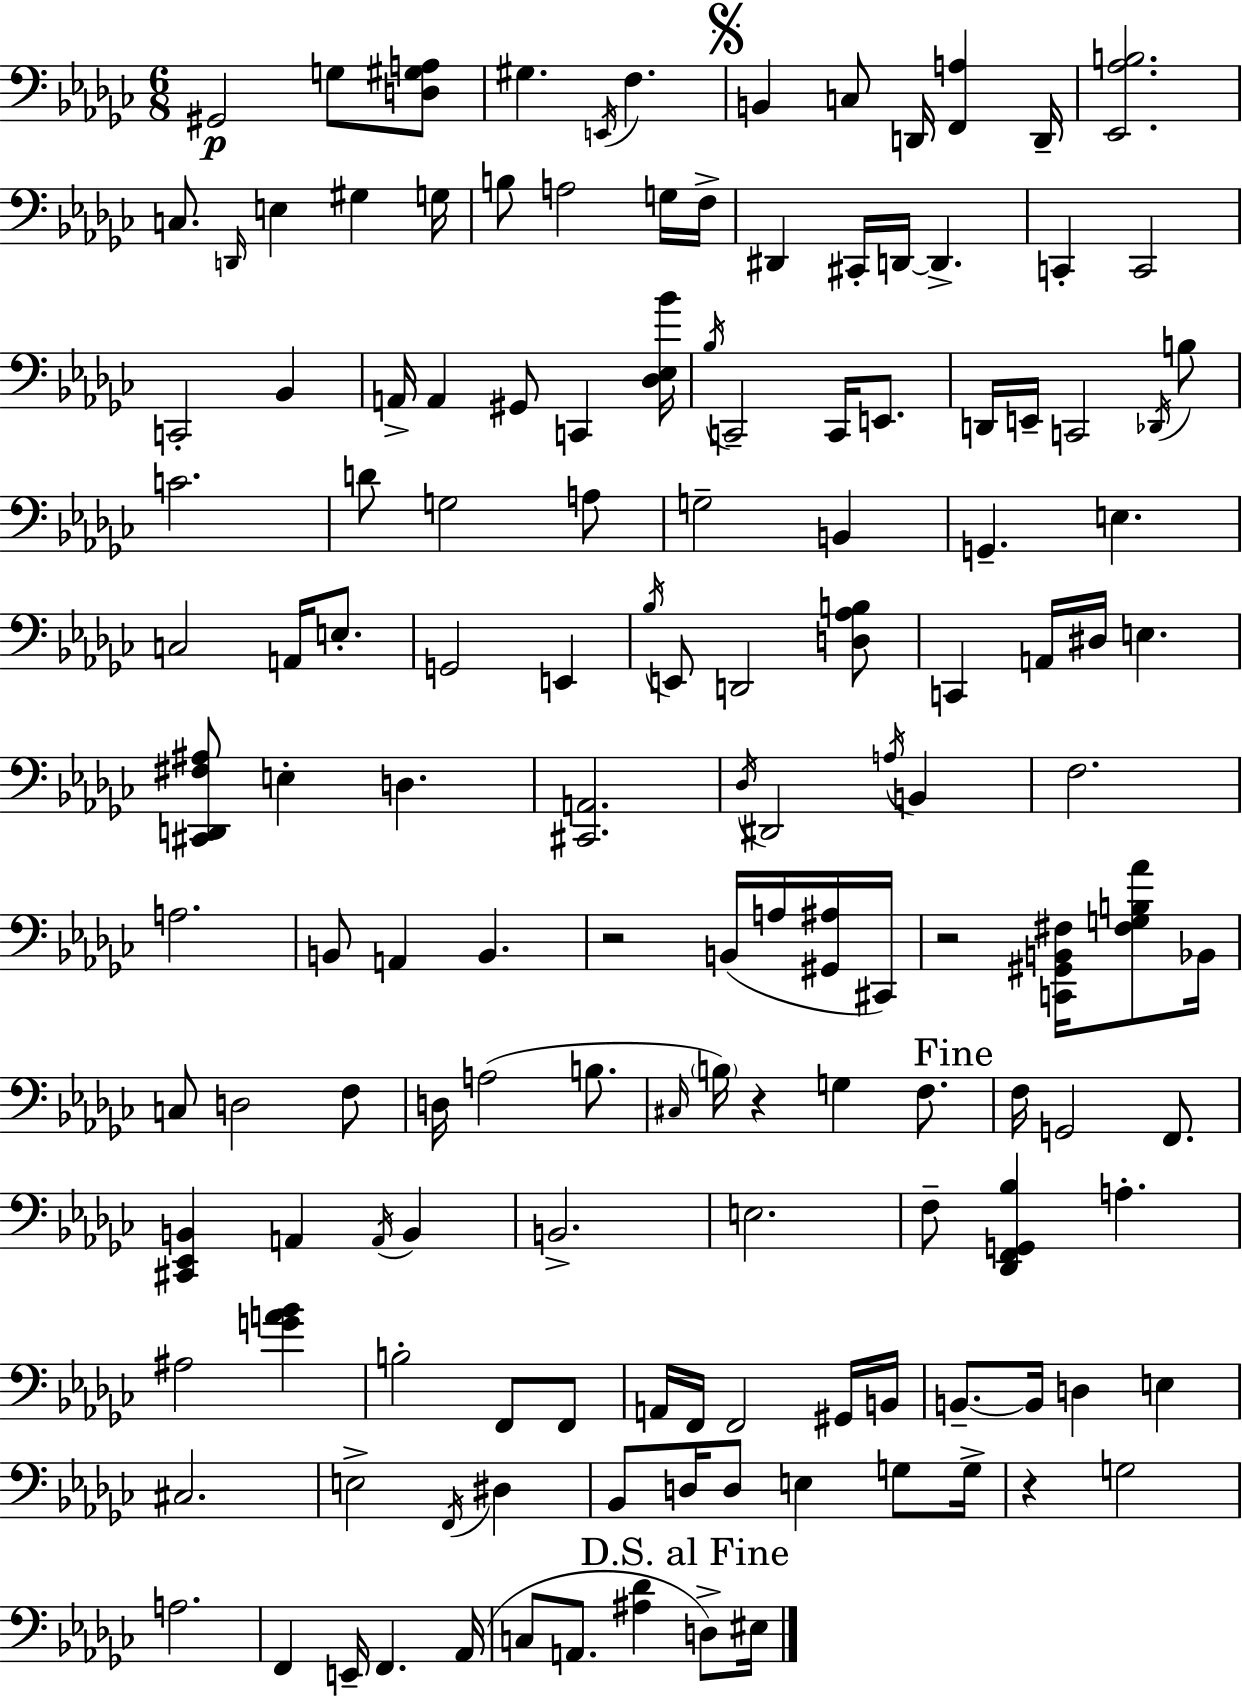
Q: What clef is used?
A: bass